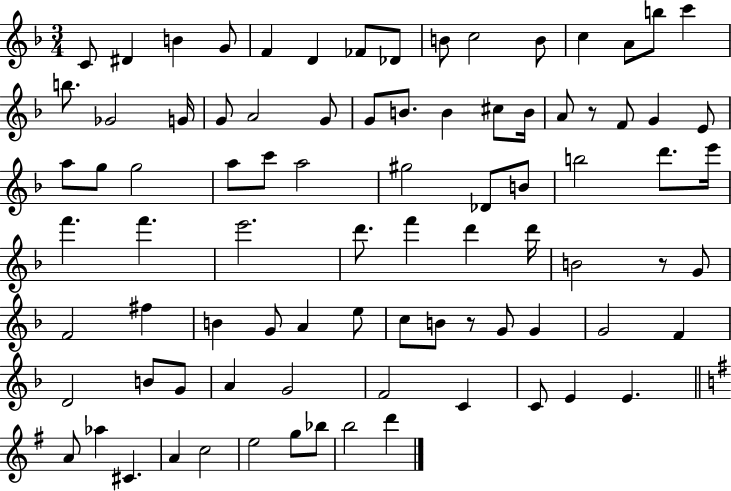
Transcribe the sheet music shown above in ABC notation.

X:1
T:
M:3/4
L:1/8
K:F
C ^D2 =B2 G | F2 D2 _F _D | =B c4 =B | c2 A =b c'2 |
=b3/2 _G4 =G/2 | G A4 G | G =B3/2 =B2 ^c =B/2 | A z F G2 E |
a g g4 | a c' a4 | ^g4 _D =B | =b4 d'3/2 e'/2 |
f'3 f'3 | e'6 | d'3/2 f'2 d'2 d'/2 | =B4 z G |
F4 ^f2 | =B2 G A2 e | c =B z G G2 | G4 F2 |
D4 =B G | A2 G4 | F4 C2 | C E2 E3 ||
K:Em
A _a2 ^C3 | A2 c4 | e4 g _b | b4 d'2 |]